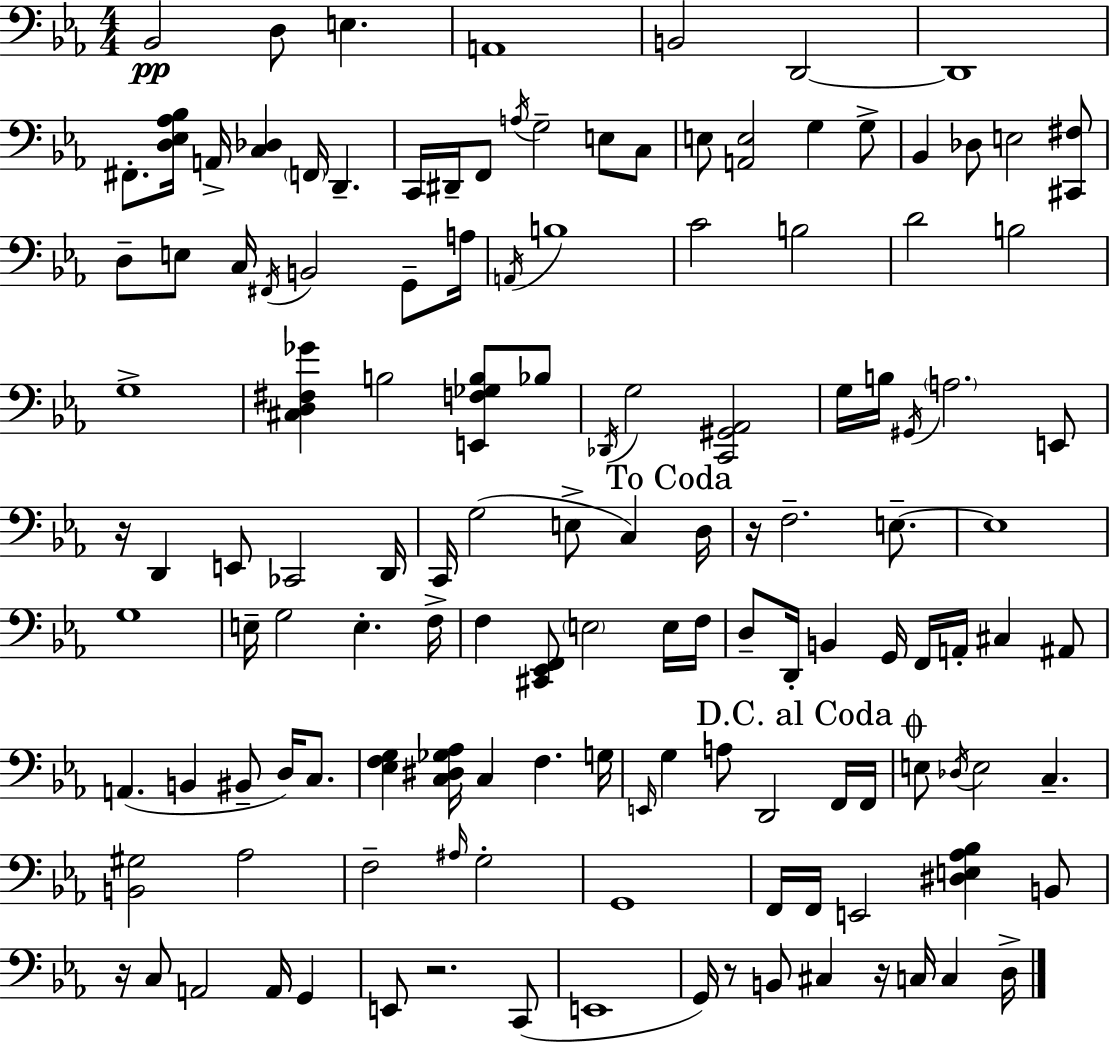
Bb2/h D3/e E3/q. A2/w B2/h D2/h D2/w F#2/e. [D3,Eb3,Ab3,Bb3]/s A2/s [C3,Db3]/q F2/s D2/q. C2/s D#2/s F2/e {A3/s} G3/h E3/e C3/e E3/e [A2,E3]/h G3/q G3/e Bb2/q Db3/e E3/h [C#2,F#3]/e D3/e E3/e C3/s {F#2/s} B2/h G2/e A3/s {A2/s} B3/w C4/h B3/h D4/h B3/h G3/w [C#3,D3,F#3,Gb4]/q B3/h [E2,F3,Gb3,B3]/e Bb3/e {Db2/s} G3/h [C2,G#2,Ab2]/h G3/s B3/s {G#2/s} A3/h. E2/e R/s D2/q E2/e Cb2/h D2/s C2/s G3/h E3/e C3/q D3/s R/s F3/h. E3/e. E3/w G3/w E3/s G3/h E3/q. F3/s F3/q [C#2,Eb2,F2]/e E3/h E3/s F3/s D3/e D2/s B2/q G2/s F2/s A2/s C#3/q A#2/e A2/q. B2/q B#2/e D3/s C3/e. [Eb3,F3,G3]/q [C3,D#3,Gb3,Ab3]/s C3/q F3/q. G3/s {E2/s} G3/q A3/e D2/h F2/s F2/s E3/e {Db3/s} E3/h C3/q. [B2,G#3]/h Ab3/h F3/h {A#3/s} G3/h G2/w F2/s F2/s E2/h [D#3,E3,Ab3,Bb3]/q B2/e R/s C3/e A2/h A2/s G2/q E2/e R/h. C2/e E2/w G2/s R/e B2/e C#3/q R/s C3/s C3/q D3/s